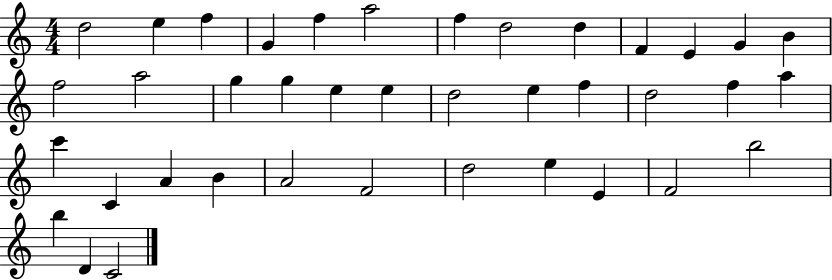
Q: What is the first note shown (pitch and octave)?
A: D5